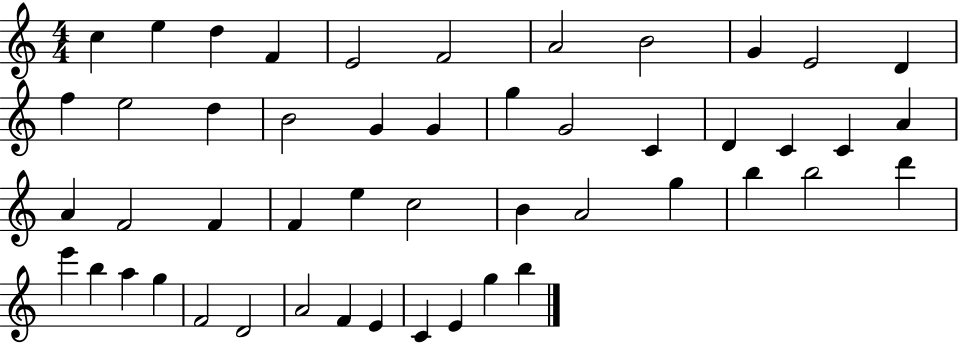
{
  \clef treble
  \numericTimeSignature
  \time 4/4
  \key c \major
  c''4 e''4 d''4 f'4 | e'2 f'2 | a'2 b'2 | g'4 e'2 d'4 | \break f''4 e''2 d''4 | b'2 g'4 g'4 | g''4 g'2 c'4 | d'4 c'4 c'4 a'4 | \break a'4 f'2 f'4 | f'4 e''4 c''2 | b'4 a'2 g''4 | b''4 b''2 d'''4 | \break e'''4 b''4 a''4 g''4 | f'2 d'2 | a'2 f'4 e'4 | c'4 e'4 g''4 b''4 | \break \bar "|."
}